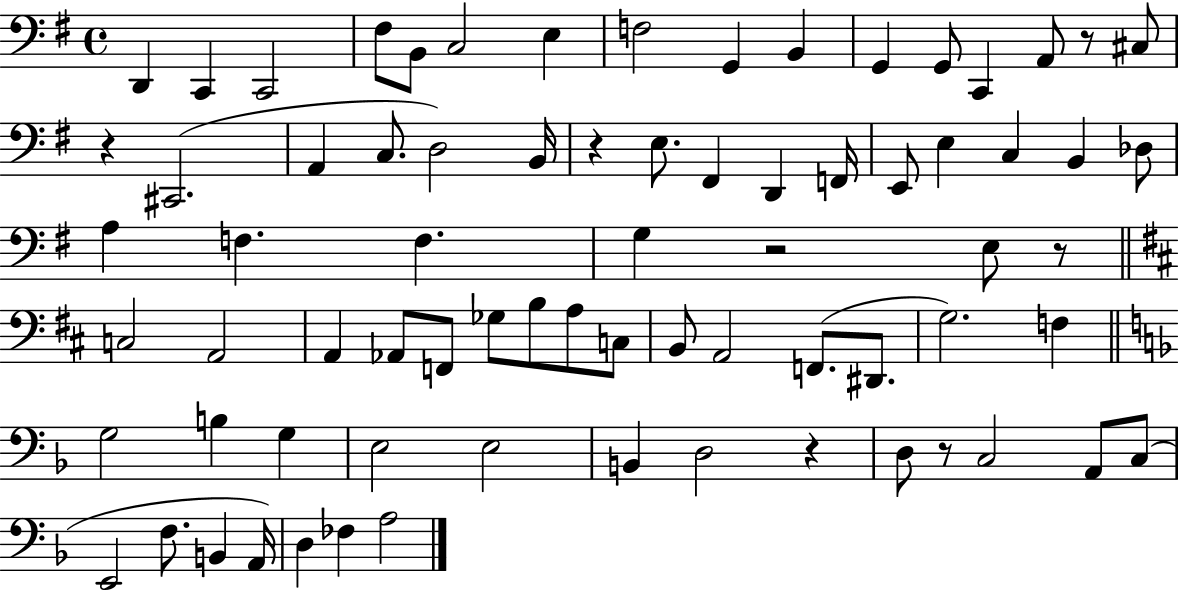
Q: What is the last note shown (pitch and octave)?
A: A3